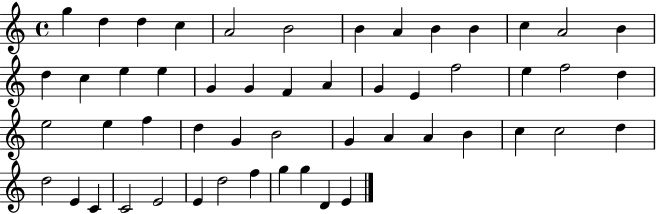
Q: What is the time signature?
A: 4/4